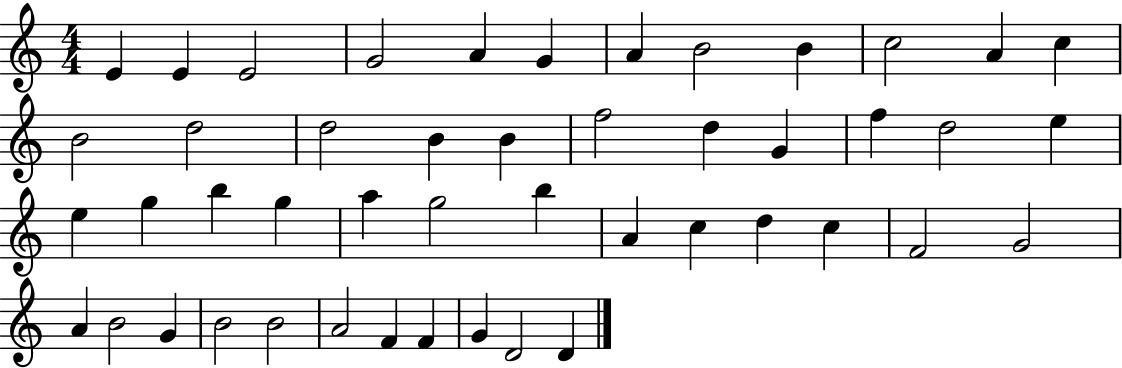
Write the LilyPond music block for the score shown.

{
  \clef treble
  \numericTimeSignature
  \time 4/4
  \key c \major
  e'4 e'4 e'2 | g'2 a'4 g'4 | a'4 b'2 b'4 | c''2 a'4 c''4 | \break b'2 d''2 | d''2 b'4 b'4 | f''2 d''4 g'4 | f''4 d''2 e''4 | \break e''4 g''4 b''4 g''4 | a''4 g''2 b''4 | a'4 c''4 d''4 c''4 | f'2 g'2 | \break a'4 b'2 g'4 | b'2 b'2 | a'2 f'4 f'4 | g'4 d'2 d'4 | \break \bar "|."
}